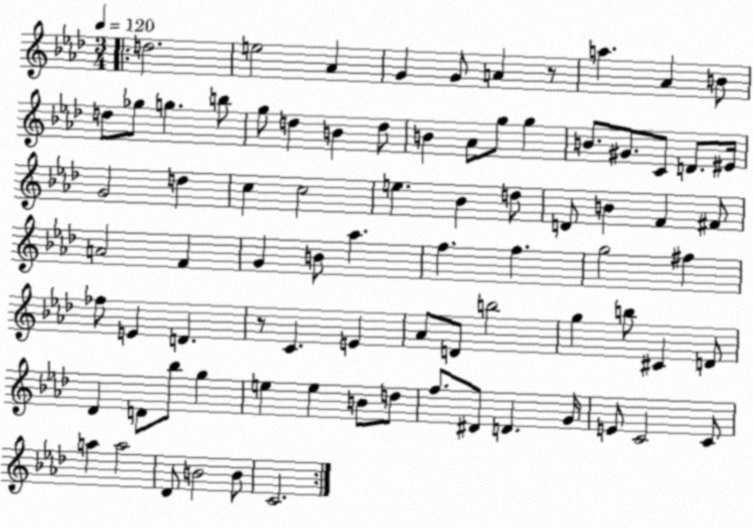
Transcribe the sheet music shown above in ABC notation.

X:1
T:
M:3/4
L:1/8
Q:1/4=120
K:Ab
|: =d6 | =e4 A2 | G2 G =A2 z | =a3 _A2 =B |
=d _g =g3 =b | g =d2 =B2 =d | =B2 A g g2 | =B3/2 ^G3/2 C =D3/2 ^E/2 |
G4 =d2 | c2 c4 | =e3 B2 =d | =D =B2 F2 ^F |
=A4 F2 | G2 =B a3 | f3 f3 | g4 ^f2 |
_f =E2 =D3 | z C3 =E2 | A =D =b4 | g2 =b ^C2 =D |
D2 =D b g2 | =e2 =e2 =B =d | f3/2 ^D =D3 G/2 | =E C4 C |
=a2 =a4 | D =B4 =B | C6 :|